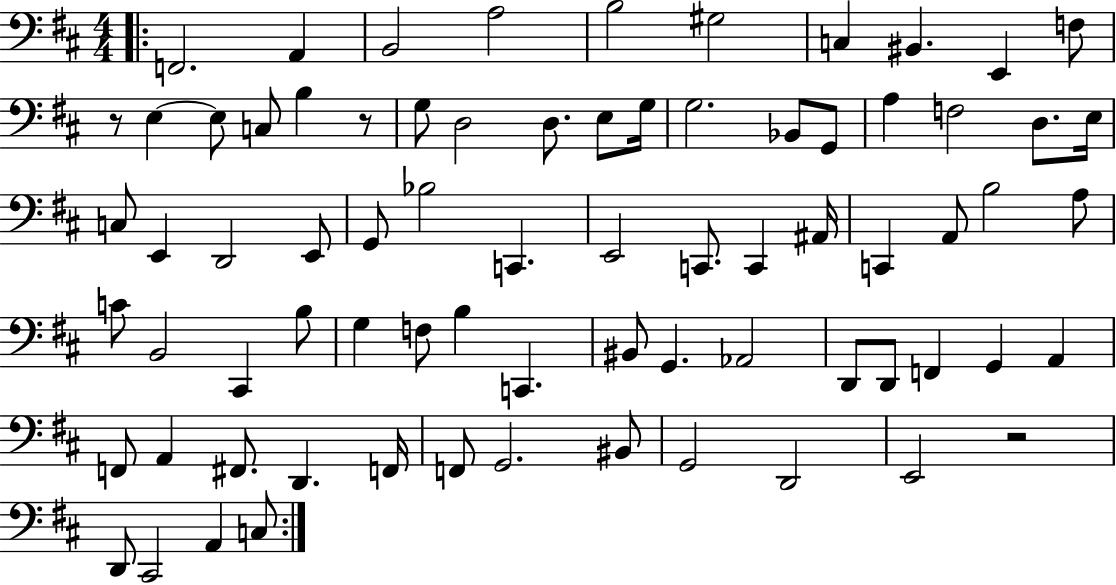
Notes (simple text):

F2/h. A2/q B2/h A3/h B3/h G#3/h C3/q B#2/q. E2/q F3/e R/e E3/q E3/e C3/e B3/q R/e G3/e D3/h D3/e. E3/e G3/s G3/h. Bb2/e G2/e A3/q F3/h D3/e. E3/s C3/e E2/q D2/h E2/e G2/e Bb3/h C2/q. E2/h C2/e. C2/q A#2/s C2/q A2/e B3/h A3/e C4/e B2/h C#2/q B3/e G3/q F3/e B3/q C2/q. B#2/e G2/q. Ab2/h D2/e D2/e F2/q G2/q A2/q F2/e A2/q F#2/e. D2/q. F2/s F2/e G2/h. B#2/e G2/h D2/h E2/h R/h D2/e C#2/h A2/q C3/e